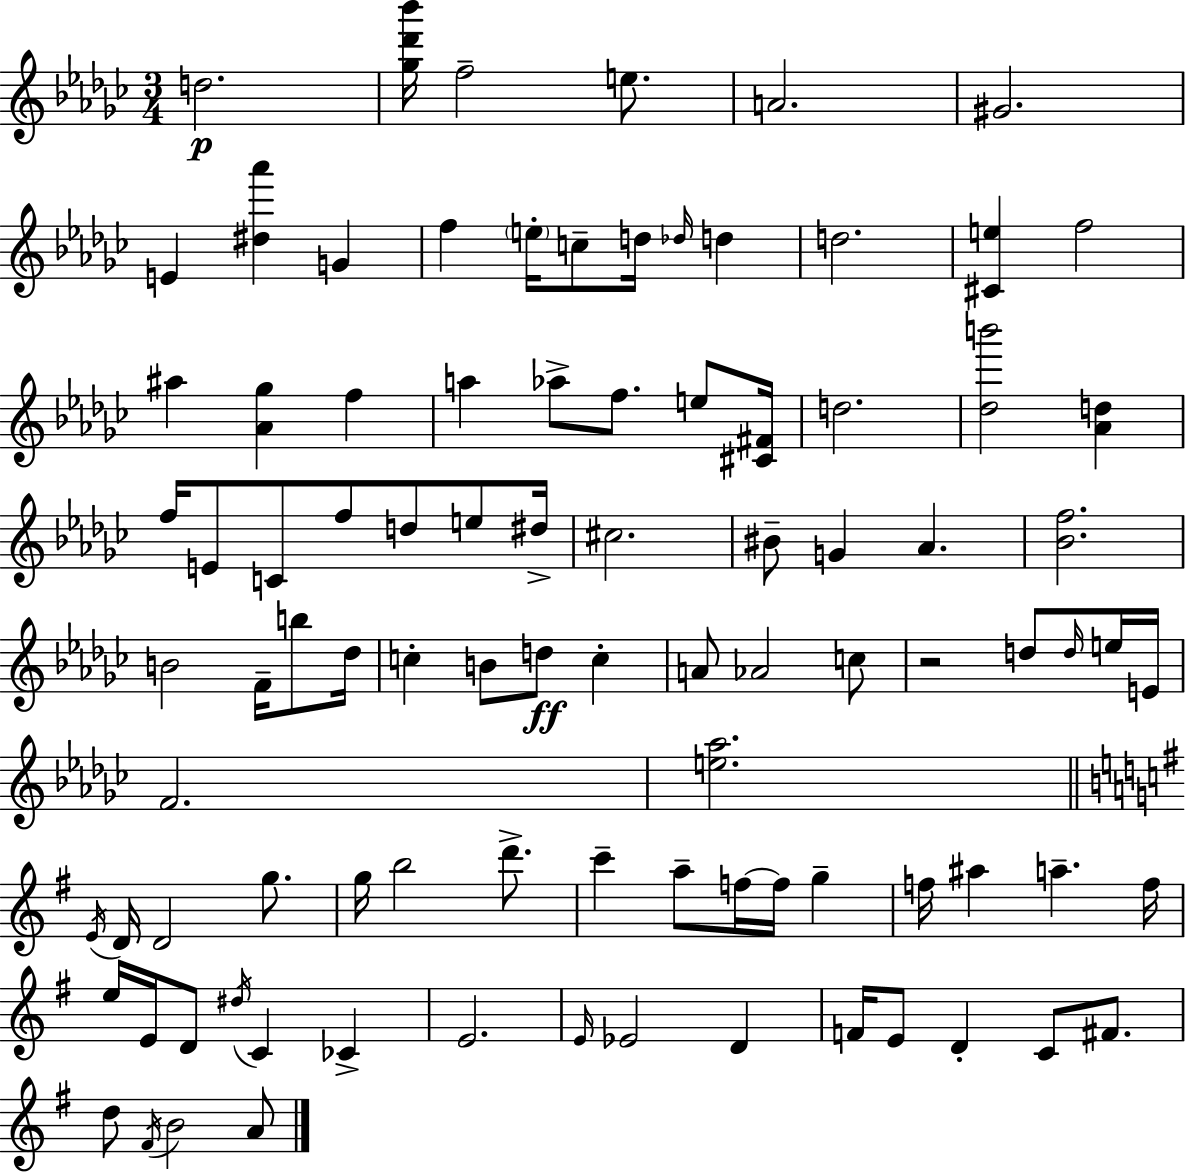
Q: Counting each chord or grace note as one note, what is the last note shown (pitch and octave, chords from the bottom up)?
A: A4